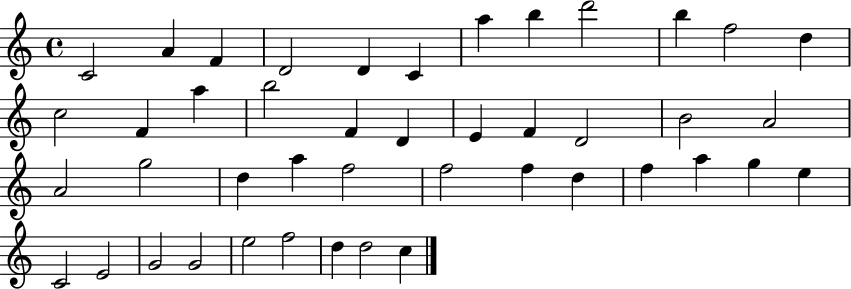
X:1
T:
M:C
L:1/8
K:C
C4 A2 F2 | D4 D2 C2 | a2 b2 d'4 | b2 f4 d2 |
c4 F2 a2 | b4 F2 D2 | E2 F2 D4 | B4 A4 |
A4 g4 | d2 a2 f4 | f4 f2 d2 | f2 a2 g2 e2 |
C4 E4 | G4 G4 | e4 f4 | d2 d4 c2 |]